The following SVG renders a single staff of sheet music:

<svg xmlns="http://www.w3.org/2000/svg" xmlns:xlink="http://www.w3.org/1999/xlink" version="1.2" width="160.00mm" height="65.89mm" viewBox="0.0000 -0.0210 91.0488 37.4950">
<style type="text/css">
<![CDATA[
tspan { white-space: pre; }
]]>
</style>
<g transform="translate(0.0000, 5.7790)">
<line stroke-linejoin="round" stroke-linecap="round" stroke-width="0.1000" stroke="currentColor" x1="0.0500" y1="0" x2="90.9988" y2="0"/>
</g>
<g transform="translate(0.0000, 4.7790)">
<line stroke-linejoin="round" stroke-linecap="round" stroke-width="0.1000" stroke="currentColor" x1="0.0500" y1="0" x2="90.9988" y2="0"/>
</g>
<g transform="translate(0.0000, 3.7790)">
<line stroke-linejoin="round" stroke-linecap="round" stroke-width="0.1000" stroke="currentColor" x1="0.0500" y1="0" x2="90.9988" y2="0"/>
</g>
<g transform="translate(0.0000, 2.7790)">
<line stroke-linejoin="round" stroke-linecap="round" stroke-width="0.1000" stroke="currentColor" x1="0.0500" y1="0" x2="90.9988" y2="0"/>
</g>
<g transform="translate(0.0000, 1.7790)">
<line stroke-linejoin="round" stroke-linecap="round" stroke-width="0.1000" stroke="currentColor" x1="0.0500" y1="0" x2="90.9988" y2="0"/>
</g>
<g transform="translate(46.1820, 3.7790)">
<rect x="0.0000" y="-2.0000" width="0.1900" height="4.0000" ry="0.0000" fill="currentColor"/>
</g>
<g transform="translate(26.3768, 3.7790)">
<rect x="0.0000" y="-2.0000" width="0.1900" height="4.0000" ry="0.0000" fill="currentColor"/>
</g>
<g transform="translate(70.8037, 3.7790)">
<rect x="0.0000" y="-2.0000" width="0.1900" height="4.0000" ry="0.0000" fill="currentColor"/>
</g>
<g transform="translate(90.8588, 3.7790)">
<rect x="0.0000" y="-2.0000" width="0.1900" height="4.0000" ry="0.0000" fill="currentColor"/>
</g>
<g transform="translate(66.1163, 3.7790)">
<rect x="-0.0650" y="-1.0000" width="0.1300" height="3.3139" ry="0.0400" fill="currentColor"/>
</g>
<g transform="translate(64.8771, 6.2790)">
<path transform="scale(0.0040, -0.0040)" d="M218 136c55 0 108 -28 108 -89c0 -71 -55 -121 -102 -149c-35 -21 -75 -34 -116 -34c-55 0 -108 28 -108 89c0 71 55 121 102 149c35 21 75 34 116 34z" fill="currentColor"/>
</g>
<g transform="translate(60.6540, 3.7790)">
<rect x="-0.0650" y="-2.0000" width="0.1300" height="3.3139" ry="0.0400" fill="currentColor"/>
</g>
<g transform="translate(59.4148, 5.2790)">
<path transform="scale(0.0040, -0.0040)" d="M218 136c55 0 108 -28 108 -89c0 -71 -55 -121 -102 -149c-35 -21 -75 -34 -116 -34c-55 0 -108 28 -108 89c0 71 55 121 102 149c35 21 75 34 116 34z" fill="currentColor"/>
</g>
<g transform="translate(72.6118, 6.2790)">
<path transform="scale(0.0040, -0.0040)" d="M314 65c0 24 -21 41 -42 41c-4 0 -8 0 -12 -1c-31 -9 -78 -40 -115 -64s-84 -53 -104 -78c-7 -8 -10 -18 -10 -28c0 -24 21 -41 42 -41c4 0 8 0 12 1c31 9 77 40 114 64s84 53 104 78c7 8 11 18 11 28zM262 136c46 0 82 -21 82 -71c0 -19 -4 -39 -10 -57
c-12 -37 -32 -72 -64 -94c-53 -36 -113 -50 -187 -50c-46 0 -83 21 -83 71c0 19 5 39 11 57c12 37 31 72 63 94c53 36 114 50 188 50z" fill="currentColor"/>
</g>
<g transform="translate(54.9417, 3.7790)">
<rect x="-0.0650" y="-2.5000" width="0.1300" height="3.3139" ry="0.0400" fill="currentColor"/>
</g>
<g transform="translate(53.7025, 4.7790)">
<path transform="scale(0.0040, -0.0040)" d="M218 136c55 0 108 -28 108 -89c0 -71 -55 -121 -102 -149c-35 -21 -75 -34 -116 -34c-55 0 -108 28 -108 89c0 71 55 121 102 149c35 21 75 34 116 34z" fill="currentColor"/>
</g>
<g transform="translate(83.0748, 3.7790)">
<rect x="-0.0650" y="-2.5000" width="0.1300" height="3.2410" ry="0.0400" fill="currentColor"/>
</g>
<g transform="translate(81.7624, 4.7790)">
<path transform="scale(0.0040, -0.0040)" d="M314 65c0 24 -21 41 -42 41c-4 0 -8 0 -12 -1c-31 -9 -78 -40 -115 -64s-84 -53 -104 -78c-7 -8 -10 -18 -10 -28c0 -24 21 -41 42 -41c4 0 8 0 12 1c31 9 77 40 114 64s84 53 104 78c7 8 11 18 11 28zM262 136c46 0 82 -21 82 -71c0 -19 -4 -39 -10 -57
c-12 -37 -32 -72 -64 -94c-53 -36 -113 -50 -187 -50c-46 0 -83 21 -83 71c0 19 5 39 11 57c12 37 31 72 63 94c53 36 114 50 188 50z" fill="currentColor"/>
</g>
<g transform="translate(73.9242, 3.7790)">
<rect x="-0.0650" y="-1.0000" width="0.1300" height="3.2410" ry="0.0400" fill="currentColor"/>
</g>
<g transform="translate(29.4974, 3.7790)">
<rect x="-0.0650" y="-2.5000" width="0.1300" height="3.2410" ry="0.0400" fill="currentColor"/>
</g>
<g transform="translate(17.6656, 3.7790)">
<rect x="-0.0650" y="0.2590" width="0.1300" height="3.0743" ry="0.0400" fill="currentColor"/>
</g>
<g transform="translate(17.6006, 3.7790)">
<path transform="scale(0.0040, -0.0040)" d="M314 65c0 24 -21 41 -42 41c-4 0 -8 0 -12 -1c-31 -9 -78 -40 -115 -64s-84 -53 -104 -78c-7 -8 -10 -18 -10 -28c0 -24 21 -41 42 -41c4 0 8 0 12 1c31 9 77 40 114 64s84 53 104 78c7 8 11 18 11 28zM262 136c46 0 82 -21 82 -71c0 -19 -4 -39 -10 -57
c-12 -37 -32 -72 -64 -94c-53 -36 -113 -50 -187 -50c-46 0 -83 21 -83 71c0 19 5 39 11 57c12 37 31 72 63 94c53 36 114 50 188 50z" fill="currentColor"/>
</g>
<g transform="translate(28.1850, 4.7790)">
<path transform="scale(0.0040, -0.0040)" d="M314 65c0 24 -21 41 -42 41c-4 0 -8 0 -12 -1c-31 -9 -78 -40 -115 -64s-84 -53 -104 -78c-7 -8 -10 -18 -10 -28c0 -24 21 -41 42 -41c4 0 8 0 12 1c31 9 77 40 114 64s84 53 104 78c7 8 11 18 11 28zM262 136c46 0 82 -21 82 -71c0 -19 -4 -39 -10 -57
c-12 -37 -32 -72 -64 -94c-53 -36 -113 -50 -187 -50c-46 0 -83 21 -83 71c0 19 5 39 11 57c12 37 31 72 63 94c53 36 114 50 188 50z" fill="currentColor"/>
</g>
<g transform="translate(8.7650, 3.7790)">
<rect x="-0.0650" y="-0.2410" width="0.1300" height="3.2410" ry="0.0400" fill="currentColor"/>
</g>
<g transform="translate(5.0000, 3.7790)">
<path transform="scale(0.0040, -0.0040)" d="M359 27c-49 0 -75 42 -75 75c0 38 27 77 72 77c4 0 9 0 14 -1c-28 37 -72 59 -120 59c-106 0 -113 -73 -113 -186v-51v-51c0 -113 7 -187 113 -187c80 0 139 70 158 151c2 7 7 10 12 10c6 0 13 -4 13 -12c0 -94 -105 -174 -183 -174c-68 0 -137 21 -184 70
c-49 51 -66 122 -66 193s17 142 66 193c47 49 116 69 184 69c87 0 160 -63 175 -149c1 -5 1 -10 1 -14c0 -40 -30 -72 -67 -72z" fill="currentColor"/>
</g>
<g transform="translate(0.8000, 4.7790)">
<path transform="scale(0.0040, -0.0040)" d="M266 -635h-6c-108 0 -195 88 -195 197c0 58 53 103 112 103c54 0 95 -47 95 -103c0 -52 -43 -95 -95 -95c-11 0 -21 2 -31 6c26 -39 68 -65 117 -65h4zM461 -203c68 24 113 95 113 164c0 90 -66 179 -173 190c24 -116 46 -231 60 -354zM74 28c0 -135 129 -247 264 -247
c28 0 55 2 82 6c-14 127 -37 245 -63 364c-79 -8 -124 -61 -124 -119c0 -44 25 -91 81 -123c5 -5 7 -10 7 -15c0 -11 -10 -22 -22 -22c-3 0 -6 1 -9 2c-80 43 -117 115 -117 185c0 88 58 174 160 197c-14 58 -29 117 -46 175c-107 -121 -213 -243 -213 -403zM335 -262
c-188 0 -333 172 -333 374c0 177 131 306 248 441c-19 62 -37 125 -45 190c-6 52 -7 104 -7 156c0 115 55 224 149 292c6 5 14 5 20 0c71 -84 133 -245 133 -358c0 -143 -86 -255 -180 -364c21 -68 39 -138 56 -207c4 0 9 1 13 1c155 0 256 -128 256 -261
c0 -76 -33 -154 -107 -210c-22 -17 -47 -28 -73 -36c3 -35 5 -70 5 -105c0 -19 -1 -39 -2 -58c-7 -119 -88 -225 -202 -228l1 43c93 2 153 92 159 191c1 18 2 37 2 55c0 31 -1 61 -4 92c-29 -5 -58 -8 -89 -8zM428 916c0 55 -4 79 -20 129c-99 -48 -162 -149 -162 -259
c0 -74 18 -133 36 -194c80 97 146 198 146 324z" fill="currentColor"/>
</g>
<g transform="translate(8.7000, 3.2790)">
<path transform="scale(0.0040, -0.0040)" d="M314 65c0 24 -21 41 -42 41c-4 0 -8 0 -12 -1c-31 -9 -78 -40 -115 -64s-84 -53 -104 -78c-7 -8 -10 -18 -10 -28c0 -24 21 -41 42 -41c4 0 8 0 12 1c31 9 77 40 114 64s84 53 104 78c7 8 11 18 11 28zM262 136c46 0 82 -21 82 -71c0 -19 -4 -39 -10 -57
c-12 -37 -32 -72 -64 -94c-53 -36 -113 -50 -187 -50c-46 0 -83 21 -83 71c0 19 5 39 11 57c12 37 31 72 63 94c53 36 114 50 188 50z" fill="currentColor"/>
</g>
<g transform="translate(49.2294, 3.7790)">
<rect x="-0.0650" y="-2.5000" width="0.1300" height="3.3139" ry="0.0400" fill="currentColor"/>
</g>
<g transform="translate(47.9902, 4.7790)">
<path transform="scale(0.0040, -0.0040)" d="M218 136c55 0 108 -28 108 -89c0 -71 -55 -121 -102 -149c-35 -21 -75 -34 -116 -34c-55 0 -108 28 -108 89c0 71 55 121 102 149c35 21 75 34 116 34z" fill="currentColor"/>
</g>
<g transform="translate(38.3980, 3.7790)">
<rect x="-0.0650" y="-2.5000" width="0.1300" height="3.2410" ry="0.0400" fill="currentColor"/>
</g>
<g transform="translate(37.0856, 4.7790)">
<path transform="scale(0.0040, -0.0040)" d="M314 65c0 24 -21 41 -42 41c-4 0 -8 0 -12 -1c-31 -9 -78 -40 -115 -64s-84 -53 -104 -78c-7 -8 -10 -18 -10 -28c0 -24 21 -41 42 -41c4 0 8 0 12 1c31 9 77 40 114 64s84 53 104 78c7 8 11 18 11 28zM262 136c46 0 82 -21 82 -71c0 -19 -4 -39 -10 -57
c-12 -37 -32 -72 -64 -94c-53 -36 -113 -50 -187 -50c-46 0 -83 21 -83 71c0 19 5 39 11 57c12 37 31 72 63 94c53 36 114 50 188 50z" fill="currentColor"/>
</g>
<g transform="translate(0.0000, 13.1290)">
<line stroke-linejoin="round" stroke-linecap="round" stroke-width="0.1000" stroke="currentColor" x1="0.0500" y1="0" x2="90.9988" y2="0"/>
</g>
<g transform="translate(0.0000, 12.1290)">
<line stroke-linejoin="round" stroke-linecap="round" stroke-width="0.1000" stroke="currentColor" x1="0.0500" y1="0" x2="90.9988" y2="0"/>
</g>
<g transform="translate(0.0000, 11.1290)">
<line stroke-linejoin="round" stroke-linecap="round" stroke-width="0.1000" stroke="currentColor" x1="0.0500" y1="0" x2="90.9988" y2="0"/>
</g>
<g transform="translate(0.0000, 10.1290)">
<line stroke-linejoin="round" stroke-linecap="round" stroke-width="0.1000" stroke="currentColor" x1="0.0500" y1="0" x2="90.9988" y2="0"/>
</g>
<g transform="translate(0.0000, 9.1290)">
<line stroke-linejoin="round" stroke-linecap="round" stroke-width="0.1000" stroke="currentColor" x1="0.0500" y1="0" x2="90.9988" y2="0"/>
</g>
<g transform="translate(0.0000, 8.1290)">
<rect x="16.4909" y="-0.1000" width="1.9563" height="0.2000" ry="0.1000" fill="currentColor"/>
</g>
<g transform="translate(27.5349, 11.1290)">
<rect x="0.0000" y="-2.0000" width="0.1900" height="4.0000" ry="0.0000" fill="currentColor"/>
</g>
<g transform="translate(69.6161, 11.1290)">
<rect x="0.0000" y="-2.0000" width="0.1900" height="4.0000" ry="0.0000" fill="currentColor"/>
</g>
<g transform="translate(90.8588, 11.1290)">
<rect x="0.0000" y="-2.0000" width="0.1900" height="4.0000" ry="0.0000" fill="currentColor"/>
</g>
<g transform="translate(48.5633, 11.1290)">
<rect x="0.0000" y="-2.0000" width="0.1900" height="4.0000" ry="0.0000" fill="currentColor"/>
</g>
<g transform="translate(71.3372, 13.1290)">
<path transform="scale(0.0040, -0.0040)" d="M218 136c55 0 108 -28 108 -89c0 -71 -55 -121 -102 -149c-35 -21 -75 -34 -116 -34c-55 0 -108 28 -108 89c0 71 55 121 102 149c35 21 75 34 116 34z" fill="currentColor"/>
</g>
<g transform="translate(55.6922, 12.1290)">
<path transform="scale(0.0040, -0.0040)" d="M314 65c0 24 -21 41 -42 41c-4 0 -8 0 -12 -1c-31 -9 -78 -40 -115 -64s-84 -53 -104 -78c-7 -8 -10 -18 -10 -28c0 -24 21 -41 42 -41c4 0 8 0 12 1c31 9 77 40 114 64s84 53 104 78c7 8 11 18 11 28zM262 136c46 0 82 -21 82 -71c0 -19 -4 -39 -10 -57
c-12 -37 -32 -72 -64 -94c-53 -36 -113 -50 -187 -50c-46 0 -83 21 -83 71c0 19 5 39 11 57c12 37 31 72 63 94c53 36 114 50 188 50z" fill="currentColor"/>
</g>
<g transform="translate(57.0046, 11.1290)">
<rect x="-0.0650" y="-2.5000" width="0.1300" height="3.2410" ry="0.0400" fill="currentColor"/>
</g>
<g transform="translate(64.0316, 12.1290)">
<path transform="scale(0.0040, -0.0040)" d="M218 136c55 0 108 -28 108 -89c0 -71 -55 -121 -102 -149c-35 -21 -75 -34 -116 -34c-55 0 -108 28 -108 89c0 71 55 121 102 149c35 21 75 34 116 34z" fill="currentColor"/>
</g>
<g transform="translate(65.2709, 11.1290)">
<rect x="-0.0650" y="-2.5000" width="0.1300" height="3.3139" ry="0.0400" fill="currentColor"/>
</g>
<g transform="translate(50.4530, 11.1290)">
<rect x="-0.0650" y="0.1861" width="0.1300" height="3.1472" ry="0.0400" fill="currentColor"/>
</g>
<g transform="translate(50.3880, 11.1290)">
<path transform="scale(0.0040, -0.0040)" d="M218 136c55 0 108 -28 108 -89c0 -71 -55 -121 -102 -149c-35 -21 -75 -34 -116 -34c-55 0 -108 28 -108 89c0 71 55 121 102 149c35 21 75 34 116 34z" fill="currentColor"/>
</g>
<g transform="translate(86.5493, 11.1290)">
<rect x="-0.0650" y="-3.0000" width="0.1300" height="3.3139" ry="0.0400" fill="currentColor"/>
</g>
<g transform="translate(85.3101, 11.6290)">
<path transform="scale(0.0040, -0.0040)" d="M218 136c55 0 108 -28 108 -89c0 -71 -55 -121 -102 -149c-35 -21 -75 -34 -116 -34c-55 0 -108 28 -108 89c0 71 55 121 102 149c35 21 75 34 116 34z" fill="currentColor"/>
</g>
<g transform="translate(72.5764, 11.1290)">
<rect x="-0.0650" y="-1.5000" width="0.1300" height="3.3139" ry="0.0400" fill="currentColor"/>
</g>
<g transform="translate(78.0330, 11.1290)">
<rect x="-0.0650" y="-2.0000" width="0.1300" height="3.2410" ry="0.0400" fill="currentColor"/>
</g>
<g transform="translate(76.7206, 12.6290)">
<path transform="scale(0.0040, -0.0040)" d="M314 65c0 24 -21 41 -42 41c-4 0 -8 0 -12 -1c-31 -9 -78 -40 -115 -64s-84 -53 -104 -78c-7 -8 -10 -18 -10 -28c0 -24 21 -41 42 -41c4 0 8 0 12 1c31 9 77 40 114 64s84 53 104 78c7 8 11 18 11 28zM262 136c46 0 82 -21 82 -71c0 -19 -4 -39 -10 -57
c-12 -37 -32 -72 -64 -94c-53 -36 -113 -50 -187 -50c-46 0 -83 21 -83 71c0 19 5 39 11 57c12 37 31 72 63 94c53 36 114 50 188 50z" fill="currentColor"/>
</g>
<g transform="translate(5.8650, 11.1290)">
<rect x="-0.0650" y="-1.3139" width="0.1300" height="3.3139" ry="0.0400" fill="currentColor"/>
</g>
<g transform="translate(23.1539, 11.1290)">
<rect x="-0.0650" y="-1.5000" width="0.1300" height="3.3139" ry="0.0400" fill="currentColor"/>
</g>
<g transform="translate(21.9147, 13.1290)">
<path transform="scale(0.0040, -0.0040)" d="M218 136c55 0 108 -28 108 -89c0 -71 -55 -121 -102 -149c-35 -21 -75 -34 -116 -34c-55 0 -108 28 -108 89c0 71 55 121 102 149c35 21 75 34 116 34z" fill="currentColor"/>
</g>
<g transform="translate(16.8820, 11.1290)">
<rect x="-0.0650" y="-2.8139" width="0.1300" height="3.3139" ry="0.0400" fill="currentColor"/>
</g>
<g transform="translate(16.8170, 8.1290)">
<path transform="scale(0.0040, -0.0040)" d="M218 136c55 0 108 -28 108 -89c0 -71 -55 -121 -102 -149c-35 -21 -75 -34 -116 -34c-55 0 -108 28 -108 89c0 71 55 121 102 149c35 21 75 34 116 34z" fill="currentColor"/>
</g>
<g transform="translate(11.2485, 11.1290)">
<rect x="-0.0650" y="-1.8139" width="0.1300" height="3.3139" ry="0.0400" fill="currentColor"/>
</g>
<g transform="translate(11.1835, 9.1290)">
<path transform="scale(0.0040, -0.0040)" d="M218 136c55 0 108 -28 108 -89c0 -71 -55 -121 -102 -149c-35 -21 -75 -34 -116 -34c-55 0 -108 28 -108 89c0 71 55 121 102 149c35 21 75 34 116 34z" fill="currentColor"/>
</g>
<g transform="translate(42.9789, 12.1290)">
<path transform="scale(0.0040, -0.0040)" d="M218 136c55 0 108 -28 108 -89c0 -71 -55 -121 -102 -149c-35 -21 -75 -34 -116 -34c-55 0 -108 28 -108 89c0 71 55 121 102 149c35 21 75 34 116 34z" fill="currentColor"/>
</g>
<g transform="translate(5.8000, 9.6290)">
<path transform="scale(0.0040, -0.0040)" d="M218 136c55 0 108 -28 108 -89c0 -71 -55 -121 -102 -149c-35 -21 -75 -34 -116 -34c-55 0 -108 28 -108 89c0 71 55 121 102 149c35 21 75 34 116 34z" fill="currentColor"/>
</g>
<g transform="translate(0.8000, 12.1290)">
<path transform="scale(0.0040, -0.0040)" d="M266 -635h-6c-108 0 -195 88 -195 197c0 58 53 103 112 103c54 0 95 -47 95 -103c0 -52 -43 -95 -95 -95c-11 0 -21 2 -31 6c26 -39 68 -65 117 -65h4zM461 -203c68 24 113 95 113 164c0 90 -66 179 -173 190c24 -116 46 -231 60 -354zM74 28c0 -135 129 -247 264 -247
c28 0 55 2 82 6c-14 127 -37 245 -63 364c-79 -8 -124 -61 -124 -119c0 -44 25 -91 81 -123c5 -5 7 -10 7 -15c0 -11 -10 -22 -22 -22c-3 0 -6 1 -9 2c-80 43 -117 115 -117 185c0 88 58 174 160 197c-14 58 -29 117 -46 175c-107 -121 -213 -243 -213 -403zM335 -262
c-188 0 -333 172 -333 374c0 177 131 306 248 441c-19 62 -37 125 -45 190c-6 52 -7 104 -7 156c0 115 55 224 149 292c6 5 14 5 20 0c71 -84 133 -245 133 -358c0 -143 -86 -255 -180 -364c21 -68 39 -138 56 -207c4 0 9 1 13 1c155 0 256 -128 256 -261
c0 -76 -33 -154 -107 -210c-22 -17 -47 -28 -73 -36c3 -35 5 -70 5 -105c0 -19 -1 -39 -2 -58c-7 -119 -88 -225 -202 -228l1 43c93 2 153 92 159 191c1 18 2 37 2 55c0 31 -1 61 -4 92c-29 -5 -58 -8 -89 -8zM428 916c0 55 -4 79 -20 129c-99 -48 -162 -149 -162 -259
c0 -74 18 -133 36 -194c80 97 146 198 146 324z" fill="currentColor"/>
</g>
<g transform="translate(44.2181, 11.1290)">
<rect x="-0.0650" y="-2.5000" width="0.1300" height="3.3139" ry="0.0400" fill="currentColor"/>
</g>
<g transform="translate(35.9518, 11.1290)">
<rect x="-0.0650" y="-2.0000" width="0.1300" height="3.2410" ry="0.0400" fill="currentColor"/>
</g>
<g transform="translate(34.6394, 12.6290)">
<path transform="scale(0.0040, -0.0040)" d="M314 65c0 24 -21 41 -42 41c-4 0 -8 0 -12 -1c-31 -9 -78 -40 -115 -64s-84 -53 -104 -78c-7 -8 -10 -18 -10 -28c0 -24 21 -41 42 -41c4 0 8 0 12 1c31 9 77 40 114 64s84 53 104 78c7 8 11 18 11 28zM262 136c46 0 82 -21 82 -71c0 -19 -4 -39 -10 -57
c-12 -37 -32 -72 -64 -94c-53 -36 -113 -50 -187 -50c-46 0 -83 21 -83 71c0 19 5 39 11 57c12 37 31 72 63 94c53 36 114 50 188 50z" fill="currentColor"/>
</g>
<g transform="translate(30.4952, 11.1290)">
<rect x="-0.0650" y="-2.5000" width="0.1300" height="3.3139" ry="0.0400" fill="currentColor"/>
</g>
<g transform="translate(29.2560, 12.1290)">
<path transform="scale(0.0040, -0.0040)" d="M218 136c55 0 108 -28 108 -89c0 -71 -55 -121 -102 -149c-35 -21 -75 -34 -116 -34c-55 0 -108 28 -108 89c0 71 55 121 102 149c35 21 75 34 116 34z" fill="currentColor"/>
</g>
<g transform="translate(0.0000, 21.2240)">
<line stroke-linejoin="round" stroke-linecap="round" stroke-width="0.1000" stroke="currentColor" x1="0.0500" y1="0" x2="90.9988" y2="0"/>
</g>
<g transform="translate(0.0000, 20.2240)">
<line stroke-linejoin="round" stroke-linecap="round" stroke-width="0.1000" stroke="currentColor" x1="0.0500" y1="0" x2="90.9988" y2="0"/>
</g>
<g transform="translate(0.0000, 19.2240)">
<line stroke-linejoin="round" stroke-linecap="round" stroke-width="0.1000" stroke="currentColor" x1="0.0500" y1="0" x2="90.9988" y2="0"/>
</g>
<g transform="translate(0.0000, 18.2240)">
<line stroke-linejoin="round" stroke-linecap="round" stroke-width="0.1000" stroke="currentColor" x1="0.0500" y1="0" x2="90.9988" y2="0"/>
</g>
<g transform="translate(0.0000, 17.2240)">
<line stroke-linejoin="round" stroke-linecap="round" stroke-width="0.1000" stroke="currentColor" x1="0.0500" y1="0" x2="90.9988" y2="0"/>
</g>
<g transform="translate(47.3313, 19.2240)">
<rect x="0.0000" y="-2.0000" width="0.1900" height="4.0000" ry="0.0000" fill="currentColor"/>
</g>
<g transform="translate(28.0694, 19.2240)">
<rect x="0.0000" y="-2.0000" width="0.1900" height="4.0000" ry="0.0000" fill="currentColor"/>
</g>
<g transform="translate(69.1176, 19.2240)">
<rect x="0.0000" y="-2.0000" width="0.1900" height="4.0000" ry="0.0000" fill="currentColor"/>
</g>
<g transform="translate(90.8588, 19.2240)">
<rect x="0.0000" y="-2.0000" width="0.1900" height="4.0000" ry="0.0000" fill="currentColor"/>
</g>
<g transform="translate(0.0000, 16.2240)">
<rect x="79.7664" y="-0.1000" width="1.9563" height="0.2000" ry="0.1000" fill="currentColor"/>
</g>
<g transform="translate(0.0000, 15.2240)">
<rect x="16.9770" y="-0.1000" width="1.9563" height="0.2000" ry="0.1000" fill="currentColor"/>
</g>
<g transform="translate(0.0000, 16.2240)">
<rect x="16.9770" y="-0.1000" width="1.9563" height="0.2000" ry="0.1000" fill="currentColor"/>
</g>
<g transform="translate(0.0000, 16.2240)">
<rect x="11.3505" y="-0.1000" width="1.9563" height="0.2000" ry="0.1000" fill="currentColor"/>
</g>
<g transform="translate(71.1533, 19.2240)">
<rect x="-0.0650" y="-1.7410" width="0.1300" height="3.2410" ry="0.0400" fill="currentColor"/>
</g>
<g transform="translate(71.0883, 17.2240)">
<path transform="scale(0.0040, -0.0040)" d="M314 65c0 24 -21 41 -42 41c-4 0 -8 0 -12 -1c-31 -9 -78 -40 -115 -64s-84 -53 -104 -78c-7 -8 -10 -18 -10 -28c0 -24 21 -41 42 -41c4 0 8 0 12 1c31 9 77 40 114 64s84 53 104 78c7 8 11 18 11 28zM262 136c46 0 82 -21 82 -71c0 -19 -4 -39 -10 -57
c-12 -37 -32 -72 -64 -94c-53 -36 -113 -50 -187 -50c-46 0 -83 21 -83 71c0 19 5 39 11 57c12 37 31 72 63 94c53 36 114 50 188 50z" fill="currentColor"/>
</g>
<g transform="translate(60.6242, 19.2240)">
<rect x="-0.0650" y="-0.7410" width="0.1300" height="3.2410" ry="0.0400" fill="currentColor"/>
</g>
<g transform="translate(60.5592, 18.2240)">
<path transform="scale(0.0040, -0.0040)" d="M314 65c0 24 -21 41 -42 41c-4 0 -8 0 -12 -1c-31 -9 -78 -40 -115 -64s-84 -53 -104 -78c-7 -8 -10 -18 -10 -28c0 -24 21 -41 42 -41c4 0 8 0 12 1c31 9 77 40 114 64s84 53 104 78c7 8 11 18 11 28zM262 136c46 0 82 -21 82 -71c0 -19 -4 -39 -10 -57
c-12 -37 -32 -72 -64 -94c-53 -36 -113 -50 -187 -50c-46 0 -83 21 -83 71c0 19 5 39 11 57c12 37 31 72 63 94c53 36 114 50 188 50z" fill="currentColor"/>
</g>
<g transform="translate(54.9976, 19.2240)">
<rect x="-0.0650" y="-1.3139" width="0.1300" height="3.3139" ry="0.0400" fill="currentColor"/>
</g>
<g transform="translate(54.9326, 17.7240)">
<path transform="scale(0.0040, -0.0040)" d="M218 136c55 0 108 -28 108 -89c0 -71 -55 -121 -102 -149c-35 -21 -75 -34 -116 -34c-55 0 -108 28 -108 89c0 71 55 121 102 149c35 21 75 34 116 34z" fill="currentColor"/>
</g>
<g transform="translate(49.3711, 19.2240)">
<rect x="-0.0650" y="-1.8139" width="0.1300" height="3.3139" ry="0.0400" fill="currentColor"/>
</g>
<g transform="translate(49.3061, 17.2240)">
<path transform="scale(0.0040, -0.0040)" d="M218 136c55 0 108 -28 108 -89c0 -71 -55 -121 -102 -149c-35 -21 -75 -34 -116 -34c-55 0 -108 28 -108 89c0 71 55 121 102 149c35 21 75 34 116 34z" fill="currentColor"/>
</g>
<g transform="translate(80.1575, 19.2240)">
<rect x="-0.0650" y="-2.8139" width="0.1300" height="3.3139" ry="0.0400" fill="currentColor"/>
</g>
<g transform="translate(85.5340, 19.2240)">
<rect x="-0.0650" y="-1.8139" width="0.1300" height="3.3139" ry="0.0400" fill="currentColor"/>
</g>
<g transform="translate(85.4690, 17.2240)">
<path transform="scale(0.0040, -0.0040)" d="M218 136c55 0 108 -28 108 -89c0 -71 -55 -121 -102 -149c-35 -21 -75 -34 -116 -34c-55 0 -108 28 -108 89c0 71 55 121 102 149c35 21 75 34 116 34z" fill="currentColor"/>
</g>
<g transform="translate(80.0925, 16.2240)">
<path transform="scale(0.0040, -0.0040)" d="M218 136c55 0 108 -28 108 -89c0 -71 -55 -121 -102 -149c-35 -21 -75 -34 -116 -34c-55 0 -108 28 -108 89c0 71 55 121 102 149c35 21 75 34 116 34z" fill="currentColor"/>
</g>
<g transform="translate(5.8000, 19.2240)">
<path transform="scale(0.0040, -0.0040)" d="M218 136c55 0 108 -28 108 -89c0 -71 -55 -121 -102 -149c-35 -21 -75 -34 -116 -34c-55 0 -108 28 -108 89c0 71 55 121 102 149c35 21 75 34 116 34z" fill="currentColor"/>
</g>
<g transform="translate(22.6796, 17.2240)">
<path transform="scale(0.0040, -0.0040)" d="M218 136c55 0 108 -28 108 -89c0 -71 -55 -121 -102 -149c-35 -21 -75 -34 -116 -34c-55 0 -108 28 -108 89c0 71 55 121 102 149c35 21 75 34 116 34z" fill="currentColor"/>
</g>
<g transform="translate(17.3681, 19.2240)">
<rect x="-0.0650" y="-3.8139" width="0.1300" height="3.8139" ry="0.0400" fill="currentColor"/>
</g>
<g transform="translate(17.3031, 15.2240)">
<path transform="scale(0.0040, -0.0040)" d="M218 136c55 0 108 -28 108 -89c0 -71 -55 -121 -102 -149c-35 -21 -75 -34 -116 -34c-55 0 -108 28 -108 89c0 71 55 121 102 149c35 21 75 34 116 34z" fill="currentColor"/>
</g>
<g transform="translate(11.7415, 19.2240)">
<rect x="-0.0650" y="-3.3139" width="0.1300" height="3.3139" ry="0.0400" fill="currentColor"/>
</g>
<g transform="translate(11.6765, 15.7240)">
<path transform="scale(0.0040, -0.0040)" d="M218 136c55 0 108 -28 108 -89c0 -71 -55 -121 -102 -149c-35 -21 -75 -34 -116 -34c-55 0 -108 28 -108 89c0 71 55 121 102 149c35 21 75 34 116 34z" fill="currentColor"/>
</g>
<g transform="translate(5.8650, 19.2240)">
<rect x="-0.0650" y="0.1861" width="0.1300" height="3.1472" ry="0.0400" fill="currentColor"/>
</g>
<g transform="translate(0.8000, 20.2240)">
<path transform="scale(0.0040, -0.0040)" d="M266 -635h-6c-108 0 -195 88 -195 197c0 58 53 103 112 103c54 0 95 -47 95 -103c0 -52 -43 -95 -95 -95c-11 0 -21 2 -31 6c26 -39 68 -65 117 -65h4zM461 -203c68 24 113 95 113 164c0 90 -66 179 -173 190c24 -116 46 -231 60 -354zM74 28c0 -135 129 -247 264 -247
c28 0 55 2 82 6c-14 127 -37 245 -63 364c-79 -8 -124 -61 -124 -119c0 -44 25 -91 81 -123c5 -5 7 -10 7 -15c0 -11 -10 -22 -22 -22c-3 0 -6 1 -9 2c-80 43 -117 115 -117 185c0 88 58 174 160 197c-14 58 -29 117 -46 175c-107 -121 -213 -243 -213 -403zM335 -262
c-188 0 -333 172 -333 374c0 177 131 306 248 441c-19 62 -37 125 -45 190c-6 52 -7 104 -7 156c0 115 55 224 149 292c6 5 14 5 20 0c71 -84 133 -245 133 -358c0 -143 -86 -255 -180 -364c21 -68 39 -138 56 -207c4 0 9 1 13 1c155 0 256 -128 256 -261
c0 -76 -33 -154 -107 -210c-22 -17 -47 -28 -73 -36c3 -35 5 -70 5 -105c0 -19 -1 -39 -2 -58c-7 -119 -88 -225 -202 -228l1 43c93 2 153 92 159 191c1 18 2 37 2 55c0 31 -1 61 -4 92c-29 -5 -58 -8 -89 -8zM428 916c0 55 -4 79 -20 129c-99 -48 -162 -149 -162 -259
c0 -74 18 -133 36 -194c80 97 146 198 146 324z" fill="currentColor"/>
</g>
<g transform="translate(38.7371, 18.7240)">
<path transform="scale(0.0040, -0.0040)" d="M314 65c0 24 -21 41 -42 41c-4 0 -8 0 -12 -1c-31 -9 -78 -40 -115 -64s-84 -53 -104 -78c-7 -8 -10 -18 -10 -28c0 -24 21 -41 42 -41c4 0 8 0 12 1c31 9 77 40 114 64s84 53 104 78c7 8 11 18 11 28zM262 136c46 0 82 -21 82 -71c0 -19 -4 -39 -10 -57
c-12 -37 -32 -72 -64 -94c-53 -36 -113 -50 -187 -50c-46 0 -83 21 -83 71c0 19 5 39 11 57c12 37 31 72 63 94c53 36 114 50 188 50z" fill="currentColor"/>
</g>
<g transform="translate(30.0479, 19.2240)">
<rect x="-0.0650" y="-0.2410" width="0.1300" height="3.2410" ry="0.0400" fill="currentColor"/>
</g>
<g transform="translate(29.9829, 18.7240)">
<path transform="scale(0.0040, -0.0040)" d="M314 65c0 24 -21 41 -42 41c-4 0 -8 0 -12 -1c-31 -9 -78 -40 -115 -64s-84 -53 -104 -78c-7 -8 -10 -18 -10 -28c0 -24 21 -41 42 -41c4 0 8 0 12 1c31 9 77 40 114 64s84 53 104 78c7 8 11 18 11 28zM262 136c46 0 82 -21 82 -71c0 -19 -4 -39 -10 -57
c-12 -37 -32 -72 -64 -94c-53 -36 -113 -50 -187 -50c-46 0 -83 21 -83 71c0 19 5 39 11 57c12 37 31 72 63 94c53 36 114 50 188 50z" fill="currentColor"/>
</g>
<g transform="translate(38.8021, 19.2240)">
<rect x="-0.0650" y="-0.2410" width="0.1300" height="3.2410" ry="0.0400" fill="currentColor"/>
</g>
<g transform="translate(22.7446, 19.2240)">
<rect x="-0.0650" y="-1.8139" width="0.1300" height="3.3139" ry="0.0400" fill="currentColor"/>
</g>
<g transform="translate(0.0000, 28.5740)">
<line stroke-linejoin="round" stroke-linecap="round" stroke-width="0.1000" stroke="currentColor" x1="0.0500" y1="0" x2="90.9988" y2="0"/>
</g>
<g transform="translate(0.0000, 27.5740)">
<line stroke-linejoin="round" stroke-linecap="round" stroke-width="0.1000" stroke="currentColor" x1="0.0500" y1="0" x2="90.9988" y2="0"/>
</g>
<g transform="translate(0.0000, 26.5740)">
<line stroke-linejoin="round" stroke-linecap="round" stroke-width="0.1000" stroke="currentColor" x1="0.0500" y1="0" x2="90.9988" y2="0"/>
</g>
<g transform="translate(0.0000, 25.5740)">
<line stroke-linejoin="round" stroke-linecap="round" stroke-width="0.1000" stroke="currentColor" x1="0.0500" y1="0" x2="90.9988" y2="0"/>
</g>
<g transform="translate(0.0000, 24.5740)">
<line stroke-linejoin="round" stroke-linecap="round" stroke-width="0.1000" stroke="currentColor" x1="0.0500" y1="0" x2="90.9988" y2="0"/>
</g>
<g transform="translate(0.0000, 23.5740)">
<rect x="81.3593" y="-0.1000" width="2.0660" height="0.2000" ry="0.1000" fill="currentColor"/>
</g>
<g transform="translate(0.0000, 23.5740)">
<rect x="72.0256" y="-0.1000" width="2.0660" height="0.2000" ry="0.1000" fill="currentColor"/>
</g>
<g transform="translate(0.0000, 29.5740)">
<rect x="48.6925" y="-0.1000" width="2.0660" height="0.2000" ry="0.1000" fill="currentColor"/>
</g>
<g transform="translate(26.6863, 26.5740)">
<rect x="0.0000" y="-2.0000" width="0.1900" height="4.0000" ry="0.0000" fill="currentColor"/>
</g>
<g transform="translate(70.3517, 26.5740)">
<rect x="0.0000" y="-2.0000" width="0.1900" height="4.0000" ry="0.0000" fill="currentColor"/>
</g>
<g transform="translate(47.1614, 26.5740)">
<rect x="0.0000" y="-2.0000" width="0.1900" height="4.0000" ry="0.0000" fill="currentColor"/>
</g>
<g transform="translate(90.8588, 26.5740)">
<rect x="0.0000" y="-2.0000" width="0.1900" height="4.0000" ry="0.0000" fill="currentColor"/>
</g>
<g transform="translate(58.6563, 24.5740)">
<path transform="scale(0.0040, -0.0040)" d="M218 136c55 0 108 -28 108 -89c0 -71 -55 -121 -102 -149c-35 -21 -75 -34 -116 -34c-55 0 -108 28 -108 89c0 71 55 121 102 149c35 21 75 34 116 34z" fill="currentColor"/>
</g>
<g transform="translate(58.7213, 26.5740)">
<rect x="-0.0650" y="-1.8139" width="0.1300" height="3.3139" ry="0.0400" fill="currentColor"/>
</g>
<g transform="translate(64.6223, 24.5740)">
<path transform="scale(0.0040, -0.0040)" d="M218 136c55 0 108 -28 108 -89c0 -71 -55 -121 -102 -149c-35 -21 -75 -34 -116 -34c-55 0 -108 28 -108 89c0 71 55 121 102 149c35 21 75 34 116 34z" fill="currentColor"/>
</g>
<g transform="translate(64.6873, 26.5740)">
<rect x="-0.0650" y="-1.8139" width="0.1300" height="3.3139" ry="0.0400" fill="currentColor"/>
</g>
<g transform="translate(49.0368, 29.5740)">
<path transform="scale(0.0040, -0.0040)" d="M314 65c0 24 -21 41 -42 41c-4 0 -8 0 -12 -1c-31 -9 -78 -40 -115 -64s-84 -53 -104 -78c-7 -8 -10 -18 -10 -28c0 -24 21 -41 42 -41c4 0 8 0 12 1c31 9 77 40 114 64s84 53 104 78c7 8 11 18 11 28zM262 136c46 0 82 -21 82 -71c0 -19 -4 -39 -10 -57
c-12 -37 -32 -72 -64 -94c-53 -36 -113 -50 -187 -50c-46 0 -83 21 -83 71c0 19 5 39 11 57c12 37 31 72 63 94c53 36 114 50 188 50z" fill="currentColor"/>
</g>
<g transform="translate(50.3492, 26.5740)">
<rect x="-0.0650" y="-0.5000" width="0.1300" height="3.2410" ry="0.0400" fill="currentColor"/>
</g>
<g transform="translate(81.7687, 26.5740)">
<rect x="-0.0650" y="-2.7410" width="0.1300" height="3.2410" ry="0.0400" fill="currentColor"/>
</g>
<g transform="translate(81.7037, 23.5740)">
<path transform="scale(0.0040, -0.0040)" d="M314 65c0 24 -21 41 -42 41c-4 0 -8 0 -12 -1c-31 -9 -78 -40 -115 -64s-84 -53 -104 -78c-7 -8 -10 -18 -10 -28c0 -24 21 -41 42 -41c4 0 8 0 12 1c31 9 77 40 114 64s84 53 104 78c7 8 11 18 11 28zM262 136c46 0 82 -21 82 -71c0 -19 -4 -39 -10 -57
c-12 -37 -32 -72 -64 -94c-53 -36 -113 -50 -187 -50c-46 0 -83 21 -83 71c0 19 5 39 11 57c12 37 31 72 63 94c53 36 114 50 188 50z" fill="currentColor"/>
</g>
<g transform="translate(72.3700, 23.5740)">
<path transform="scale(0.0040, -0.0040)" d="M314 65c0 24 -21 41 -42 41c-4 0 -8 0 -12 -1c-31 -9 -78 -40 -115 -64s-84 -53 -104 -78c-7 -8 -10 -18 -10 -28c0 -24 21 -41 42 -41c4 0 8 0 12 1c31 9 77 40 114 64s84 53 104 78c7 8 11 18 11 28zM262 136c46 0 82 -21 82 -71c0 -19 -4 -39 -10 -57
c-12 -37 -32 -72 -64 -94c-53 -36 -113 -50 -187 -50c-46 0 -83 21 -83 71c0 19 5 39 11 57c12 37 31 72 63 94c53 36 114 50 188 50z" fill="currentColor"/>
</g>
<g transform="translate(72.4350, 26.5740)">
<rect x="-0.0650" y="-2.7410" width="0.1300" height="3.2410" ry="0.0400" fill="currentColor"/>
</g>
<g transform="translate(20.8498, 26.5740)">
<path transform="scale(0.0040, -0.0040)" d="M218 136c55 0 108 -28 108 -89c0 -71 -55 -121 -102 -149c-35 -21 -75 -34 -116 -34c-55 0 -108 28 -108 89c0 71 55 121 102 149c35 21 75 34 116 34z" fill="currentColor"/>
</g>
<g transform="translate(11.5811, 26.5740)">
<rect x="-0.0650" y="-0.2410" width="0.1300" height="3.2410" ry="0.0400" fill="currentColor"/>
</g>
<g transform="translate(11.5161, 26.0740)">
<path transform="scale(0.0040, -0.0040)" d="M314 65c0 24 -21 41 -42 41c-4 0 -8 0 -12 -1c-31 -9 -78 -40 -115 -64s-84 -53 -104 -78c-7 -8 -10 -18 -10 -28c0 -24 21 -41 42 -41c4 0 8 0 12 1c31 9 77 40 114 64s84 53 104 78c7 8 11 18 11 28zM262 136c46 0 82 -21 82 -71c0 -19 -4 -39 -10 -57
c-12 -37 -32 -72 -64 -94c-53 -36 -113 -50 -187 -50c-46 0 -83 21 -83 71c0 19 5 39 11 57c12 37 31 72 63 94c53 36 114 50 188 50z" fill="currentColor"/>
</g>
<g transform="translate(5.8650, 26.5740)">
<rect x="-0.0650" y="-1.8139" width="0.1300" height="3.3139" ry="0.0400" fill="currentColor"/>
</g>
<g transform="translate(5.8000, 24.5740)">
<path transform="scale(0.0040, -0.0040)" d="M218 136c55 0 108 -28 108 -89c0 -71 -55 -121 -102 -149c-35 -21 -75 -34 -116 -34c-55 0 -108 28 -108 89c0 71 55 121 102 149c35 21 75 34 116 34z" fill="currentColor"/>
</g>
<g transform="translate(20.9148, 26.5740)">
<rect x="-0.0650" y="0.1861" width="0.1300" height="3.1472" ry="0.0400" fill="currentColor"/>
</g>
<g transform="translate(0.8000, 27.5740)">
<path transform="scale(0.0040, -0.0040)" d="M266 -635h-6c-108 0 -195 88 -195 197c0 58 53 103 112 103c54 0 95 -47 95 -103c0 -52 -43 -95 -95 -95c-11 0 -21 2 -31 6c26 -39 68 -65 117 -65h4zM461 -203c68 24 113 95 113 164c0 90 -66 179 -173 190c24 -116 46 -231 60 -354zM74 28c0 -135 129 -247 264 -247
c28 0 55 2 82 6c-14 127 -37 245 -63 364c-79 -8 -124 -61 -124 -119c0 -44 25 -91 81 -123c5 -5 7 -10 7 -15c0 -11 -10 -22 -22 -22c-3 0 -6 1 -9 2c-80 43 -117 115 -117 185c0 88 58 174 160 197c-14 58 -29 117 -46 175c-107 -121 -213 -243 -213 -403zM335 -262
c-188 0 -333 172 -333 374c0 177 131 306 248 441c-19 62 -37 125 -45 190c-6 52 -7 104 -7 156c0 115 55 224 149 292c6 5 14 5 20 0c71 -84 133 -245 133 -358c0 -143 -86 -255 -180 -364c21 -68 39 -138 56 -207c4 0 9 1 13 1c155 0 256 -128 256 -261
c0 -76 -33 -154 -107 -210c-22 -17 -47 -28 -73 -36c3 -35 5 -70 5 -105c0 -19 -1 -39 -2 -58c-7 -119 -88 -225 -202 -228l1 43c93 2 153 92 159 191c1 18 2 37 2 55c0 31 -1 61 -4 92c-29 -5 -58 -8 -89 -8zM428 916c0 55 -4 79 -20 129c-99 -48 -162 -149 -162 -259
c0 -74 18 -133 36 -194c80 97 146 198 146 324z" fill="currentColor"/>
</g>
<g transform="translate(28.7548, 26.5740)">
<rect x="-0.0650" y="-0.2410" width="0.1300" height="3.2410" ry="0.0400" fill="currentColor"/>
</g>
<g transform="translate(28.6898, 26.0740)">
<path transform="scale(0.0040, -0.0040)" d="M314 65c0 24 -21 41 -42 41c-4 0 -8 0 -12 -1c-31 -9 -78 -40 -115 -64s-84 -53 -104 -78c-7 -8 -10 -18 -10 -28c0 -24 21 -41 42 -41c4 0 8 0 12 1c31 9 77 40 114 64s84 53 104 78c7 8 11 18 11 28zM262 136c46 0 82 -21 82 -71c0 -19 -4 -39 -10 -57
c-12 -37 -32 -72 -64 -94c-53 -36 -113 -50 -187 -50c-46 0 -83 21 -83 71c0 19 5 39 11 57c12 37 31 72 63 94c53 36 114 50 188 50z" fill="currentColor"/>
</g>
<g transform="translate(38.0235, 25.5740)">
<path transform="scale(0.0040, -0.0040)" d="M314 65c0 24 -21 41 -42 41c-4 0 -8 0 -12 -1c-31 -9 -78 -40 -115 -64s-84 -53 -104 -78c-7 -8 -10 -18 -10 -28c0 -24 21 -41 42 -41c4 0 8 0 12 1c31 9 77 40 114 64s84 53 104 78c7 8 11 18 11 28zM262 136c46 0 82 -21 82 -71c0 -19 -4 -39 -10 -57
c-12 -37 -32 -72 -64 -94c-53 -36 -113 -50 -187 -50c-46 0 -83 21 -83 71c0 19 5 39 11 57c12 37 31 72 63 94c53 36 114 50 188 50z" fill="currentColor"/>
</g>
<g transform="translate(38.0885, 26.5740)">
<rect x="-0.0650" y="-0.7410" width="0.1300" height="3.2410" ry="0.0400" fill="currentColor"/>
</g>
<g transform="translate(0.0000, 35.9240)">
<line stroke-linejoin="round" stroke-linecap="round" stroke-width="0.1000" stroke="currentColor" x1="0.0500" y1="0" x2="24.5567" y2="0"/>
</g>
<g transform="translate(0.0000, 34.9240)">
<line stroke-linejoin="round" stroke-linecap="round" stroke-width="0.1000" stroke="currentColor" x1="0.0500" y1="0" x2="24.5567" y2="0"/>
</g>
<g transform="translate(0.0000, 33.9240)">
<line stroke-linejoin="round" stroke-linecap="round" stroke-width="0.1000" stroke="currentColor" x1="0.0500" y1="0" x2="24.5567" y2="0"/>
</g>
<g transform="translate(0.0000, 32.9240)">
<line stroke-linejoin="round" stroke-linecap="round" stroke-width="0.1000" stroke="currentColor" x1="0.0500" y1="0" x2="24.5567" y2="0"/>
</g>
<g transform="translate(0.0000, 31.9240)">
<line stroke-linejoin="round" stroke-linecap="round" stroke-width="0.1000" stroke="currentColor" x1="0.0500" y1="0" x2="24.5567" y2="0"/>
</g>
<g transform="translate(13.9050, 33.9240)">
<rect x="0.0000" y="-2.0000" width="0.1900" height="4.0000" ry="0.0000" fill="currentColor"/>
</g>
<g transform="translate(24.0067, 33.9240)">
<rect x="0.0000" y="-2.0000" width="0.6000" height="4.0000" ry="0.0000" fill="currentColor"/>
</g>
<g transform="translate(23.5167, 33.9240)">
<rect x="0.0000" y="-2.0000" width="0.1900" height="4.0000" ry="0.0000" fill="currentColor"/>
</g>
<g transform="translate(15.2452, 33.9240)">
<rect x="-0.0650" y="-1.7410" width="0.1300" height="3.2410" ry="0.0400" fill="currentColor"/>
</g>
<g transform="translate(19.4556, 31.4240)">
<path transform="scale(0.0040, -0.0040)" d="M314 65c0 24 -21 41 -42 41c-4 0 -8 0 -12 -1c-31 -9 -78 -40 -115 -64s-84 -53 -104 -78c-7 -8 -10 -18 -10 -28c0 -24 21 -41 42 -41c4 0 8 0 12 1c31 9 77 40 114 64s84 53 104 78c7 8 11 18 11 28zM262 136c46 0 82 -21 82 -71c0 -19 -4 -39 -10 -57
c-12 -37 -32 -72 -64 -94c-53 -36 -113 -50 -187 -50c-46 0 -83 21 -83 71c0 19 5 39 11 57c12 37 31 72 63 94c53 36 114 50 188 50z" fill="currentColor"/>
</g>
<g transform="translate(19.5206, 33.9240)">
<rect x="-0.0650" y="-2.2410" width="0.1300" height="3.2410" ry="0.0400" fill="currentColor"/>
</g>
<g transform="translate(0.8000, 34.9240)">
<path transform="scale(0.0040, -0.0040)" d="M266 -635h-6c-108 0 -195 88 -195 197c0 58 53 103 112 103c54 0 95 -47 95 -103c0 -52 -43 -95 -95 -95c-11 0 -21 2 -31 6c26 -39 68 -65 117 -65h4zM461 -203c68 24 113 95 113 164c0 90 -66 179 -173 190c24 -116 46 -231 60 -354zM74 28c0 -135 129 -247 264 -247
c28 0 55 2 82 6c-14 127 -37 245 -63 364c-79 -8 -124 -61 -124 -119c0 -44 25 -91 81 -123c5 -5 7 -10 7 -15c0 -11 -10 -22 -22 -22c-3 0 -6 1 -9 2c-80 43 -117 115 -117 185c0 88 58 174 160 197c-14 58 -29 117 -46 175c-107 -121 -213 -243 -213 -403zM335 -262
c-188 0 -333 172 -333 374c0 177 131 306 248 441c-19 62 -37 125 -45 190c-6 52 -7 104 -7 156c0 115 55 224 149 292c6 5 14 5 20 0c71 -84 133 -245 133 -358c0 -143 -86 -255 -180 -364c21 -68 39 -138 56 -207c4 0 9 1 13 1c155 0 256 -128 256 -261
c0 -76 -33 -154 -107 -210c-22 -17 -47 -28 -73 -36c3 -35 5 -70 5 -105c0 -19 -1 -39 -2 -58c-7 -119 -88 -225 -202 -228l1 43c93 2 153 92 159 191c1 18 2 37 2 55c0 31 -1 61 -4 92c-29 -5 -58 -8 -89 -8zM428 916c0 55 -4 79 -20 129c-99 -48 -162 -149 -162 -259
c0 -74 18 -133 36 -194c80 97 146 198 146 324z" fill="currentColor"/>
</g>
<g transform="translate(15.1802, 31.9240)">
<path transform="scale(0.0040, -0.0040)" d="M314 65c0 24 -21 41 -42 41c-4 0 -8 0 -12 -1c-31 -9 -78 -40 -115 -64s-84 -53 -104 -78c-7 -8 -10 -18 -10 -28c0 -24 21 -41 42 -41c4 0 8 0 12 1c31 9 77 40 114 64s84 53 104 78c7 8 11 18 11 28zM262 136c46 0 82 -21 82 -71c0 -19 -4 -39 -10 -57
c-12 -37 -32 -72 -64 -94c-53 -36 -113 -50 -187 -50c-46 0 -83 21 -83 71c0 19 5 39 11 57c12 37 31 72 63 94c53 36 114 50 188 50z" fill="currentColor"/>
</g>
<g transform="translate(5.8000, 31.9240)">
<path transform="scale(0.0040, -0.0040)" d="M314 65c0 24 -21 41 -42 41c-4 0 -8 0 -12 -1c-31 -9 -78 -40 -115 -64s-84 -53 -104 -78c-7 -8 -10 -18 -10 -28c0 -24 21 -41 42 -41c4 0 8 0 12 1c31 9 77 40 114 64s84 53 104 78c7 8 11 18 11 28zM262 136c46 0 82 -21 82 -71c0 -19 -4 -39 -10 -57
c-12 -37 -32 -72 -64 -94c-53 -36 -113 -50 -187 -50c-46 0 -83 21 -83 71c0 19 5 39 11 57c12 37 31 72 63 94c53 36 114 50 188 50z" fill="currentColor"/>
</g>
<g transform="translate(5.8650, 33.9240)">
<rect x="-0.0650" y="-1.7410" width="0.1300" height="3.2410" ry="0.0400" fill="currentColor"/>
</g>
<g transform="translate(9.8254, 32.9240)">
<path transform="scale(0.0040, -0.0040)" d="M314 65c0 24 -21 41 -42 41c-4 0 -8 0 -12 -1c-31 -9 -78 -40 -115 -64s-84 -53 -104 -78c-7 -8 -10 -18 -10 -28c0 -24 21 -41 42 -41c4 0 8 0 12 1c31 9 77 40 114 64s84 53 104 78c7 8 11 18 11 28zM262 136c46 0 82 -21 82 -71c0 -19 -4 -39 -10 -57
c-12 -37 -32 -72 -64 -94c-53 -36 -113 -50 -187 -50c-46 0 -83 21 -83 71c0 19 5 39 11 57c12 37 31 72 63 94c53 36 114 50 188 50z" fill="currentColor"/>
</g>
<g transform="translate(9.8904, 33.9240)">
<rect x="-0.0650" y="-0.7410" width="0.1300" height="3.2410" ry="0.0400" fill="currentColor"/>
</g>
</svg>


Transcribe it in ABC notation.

X:1
T:
M:C
L:1/8
K:C
c4 B4 | G4 G4 | G2 G2 F2 D2 | D4 G4 |
e2 f2 a2 E2 | G2 F4 G2 | B2 G4 G2 | E2 F4 A2 |
B2 b2 c'2 f2 | c4 c4 | f2 e2 d4 | f4 a2 f2 |
f2 c4 B2 | c4 d4 | C4 f2 f2 | a4 a4 |
f4 d4 | f4 g4 |]